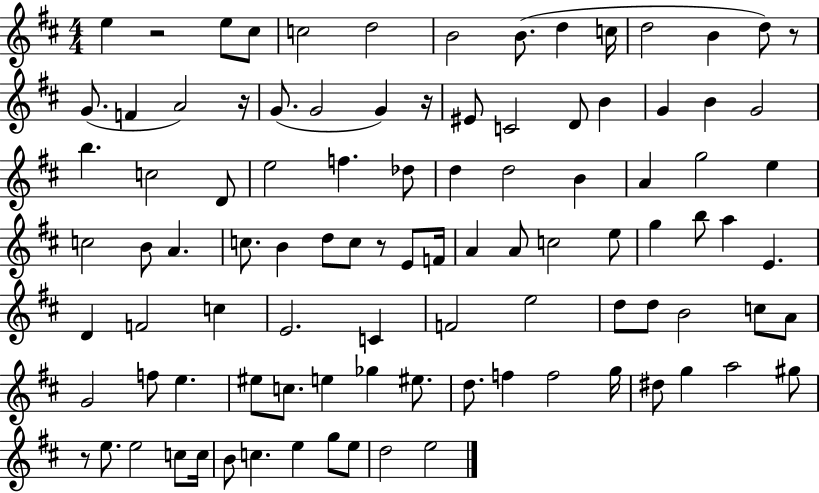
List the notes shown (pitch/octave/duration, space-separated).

E5/q R/h E5/e C#5/e C5/h D5/h B4/h B4/e. D5/q C5/s D5/h B4/q D5/e R/e G4/e. F4/q A4/h R/s G4/e. G4/h G4/q R/s E#4/e C4/h D4/e B4/q G4/q B4/q G4/h B5/q. C5/h D4/e E5/h F5/q. Db5/e D5/q D5/h B4/q A4/q G5/h E5/q C5/h B4/e A4/q. C5/e. B4/q D5/e C5/e R/e E4/e F4/s A4/q A4/e C5/h E5/e G5/q B5/e A5/q E4/q. D4/q F4/h C5/q E4/h. C4/q F4/h E5/h D5/e D5/e B4/h C5/e A4/e G4/h F5/e E5/q. E#5/e C5/e. E5/q Gb5/q E#5/e. D5/e. F5/q F5/h G5/s D#5/e G5/q A5/h G#5/e R/e E5/e. E5/h C5/e C5/s B4/e C5/q. E5/q G5/e E5/e D5/h E5/h